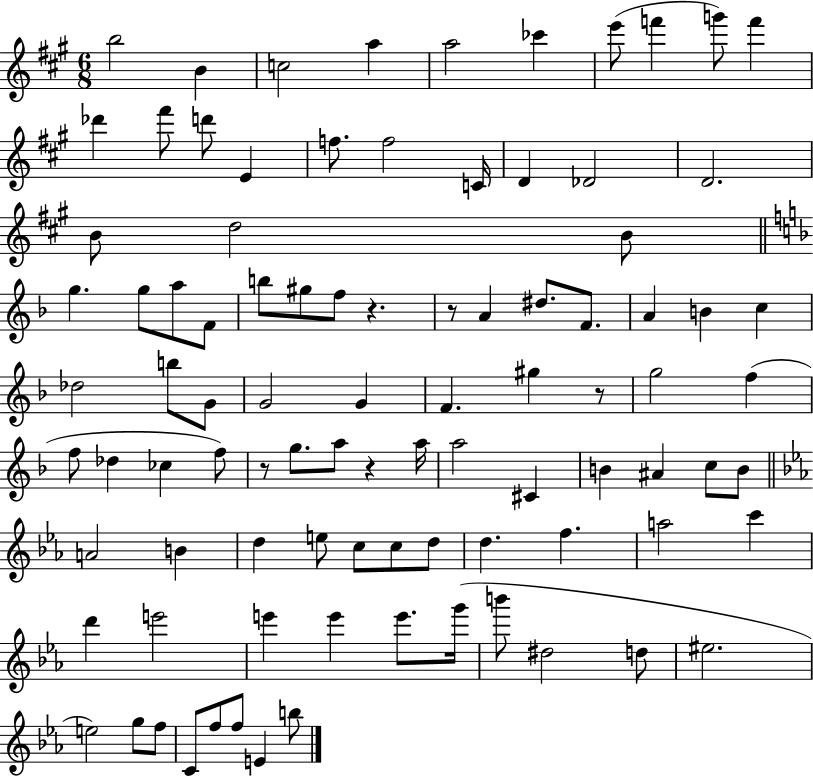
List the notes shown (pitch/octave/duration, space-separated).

B5/h B4/q C5/h A5/q A5/h Cb6/q E6/e F6/q G6/e F6/q Db6/q F#6/e D6/e E4/q F5/e. F5/h C4/s D4/q Db4/h D4/h. B4/e D5/h B4/e G5/q. G5/e A5/e F4/e B5/e G#5/e F5/e R/q. R/e A4/q D#5/e. F4/e. A4/q B4/q C5/q Db5/h B5/e G4/e G4/h G4/q F4/q. G#5/q R/e G5/h F5/q F5/e Db5/q Cb5/q F5/e R/e G5/e. A5/e R/q A5/s A5/h C#4/q B4/q A#4/q C5/e B4/e A4/h B4/q D5/q E5/e C5/e C5/e D5/e D5/q. F5/q. A5/h C6/q D6/q E6/h E6/q E6/q E6/e. G6/s B6/e D#5/h D5/e E#5/h. E5/h G5/e F5/e C4/e F5/e F5/e E4/q B5/e